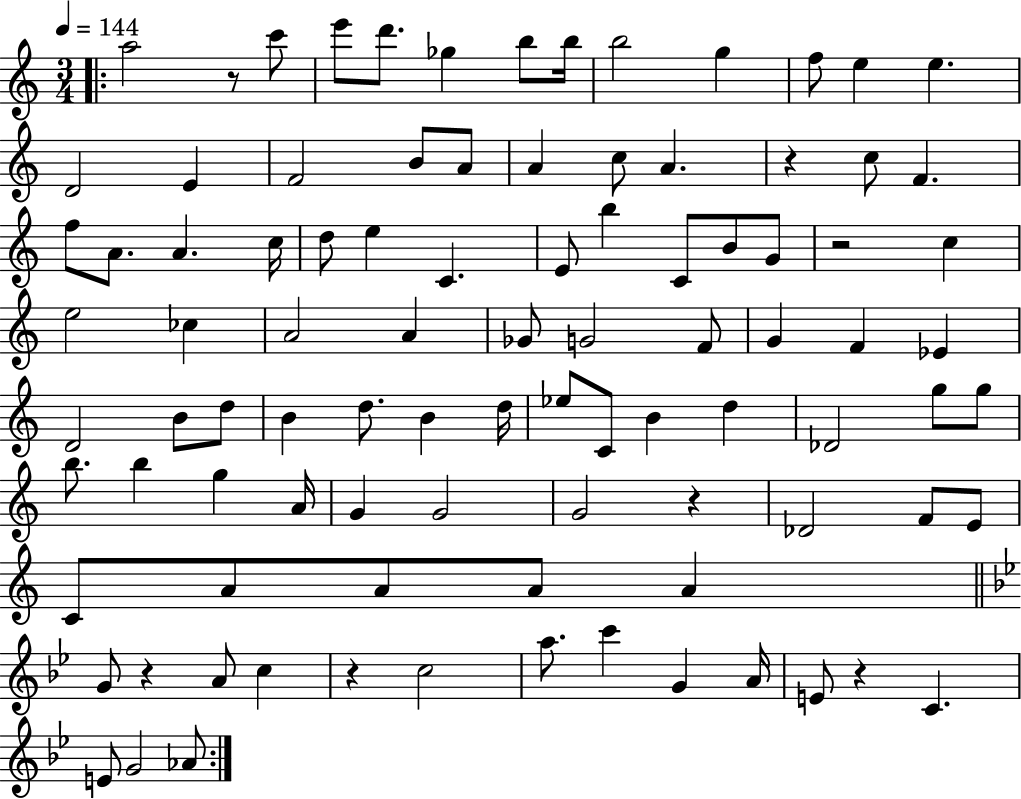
X:1
T:
M:3/4
L:1/8
Q:1/4=144
K:C
|: a4 z c' | e' d'3/2 _g2 b b/2 | b4 g2 | f e2 e3 |
D4 E2 | F4 B A | A2 c A3 | z2 c F3 |
f A3/2 A3 c/2 | d e2 C3 | E b2 C B G | z4 c2 |
e4 _c2 | A4 A2 | _G =G4 F | G2 F2 _E2 |
D4 B d | B2 d3/2 B2 d/2 | _e C B2 d2 | _D4 g g |
b3/2 b2 g2 A/2 | G2 G4 | G4 z2 | _D4 F E |
C A A A A2 ||
K:Gm
G z2 A c2 | z2 c4 | a3/2 c'2 G2 A/2 | =E z2 C3 |
=E G4 _A :|